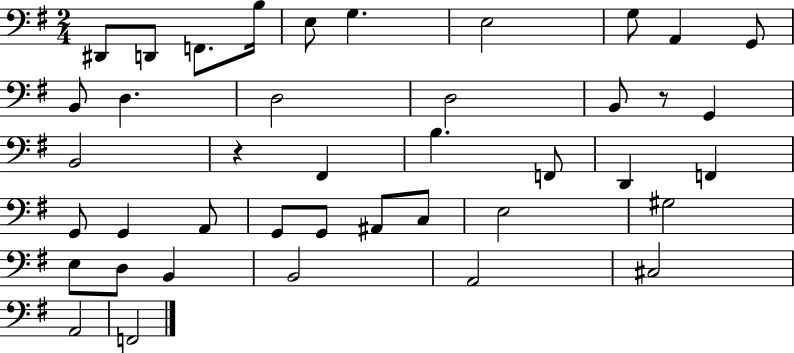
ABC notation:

X:1
T:
M:2/4
L:1/8
K:G clef=bass
^D,, =D,, =F,,3/2 B,/2 | E, G,3 | E,4 | G, A,,2 G,, |
B,, D,3 | D,4 | D,4 | B,, z G,,2 |
B,,4 | z2 F,,2 | B,3 =F,, | D,,2 =F,,2 |
G,, G,,2 A,, | G,, G,, ^A,, C, | E,4 | ^G,4 |
E, D, B,,2 | B,,4 | A,,4 | ^C,4 |
A,,4 | =F,,4 |]